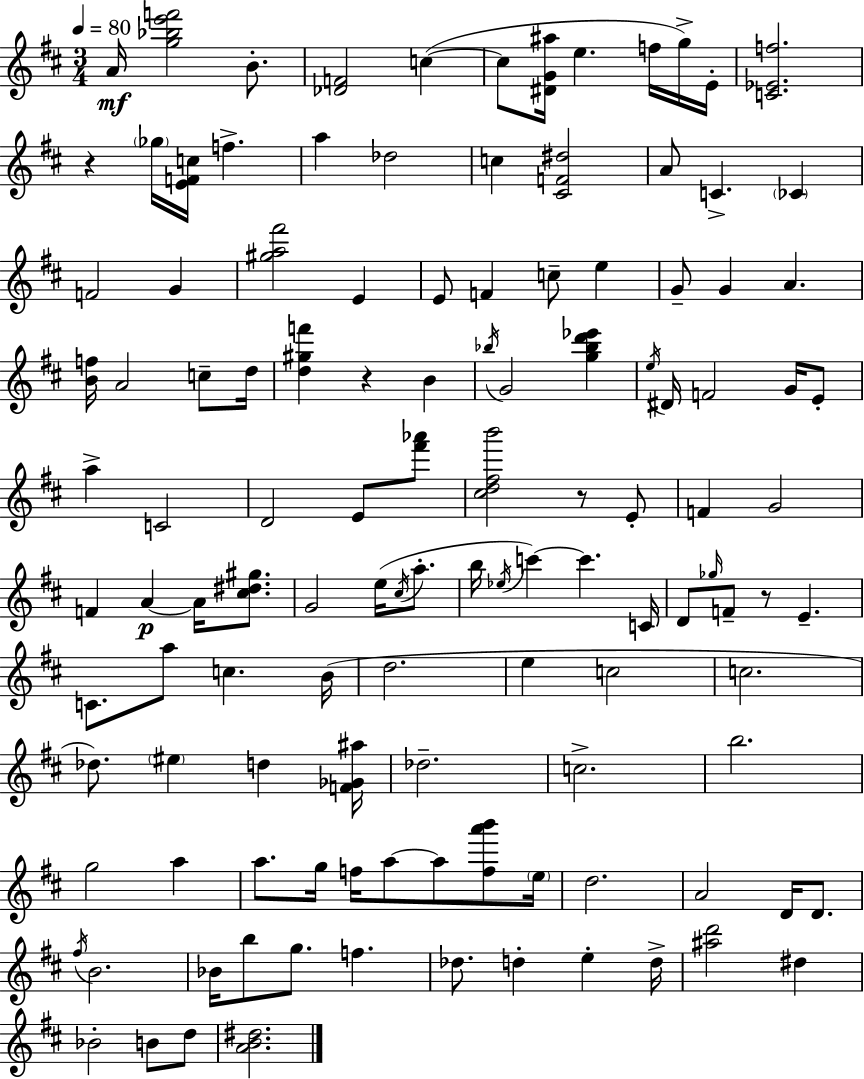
A4/s [G5,Bb5,E6,F6]/h B4/e. [Db4,F4]/h C5/q C5/e [D#4,G4,A#5]/s E5/q. F5/s G5/s E4/s [C4,Eb4,F5]/h. R/q Gb5/s [E4,F4,C5]/s F5/q. A5/q Db5/h C5/q [C#4,F4,D#5]/h A4/e C4/q. Cb4/q F4/h G4/q [G#5,A5,F#6]/h E4/q E4/e F4/q C5/e E5/q G4/e G4/q A4/q. [B4,F5]/s A4/h C5/e D5/s [D5,G#5,F6]/q R/q B4/q {Bb5/s} G4/h [G5,Bb5,D6,Eb6]/q {E5/s} D#4/s F4/h G4/s E4/e A5/q C4/h D4/h E4/e [F#6,Ab6]/e [C#5,D5,F#5,B6]/h R/e E4/e F4/q G4/h F4/q A4/q A4/s [C#5,D#5,G#5]/e. G4/h E5/s {C#5/s} A5/e. B5/s {Eb5/s} C6/q C6/q. C4/s D4/e {Gb5/s} F4/e R/e E4/q. C4/e. A5/e C5/q. B4/s D5/h. E5/q C5/h C5/h. Db5/e. E#5/q D5/q [F4,Gb4,A#5]/s Db5/h. C5/h. B5/h. G5/h A5/q A5/e. G5/s F5/s A5/e A5/e [F5,A6,B6]/e E5/s D5/h. A4/h D4/s D4/e. {F#5/s} B4/h. Bb4/s B5/e G5/e. F5/q. Db5/e. D5/q E5/q D5/s [A#5,D6]/h D#5/q Bb4/h B4/e D5/e [A4,B4,D#5]/h.